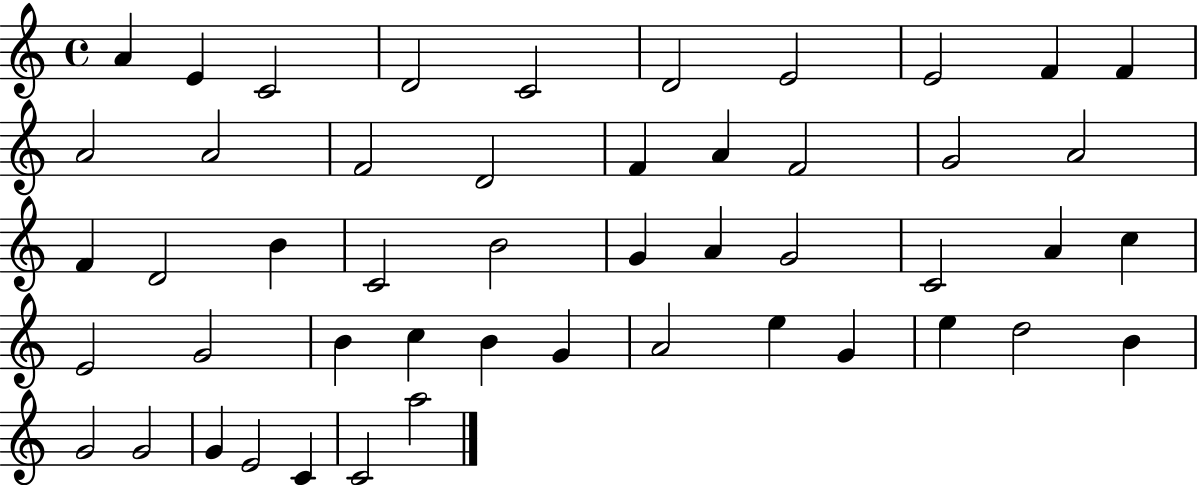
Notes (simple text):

A4/q E4/q C4/h D4/h C4/h D4/h E4/h E4/h F4/q F4/q A4/h A4/h F4/h D4/h F4/q A4/q F4/h G4/h A4/h F4/q D4/h B4/q C4/h B4/h G4/q A4/q G4/h C4/h A4/q C5/q E4/h G4/h B4/q C5/q B4/q G4/q A4/h E5/q G4/q E5/q D5/h B4/q G4/h G4/h G4/q E4/h C4/q C4/h A5/h